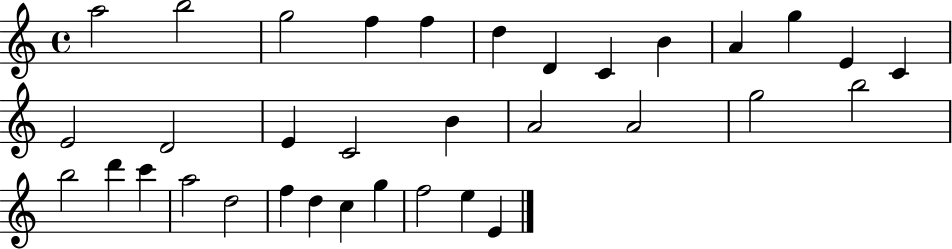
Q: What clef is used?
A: treble